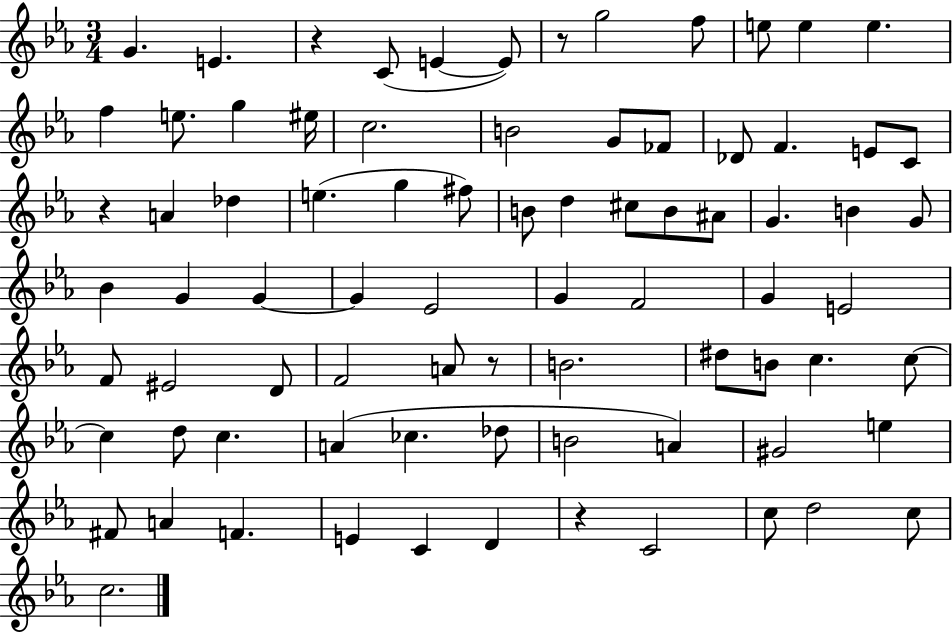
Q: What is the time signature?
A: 3/4